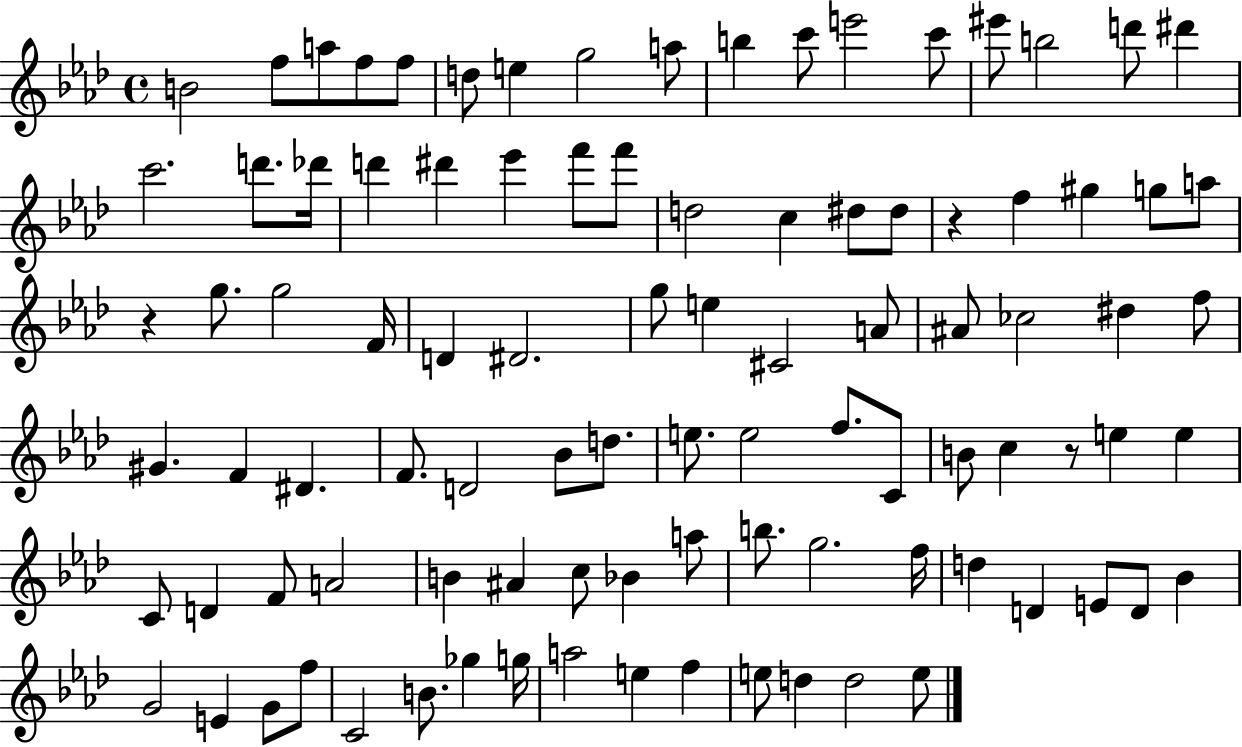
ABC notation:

X:1
T:
M:C
L:1/8
K:Ab
=B4 f =a f f | =d =e2 g4 =a | =b2 c' =e'4 c' | ^e' =b4 =d' ^d'2 |
c'6 =d'3/2 _d'/2 | =d'2 ^d'2 e'2 f' f' | =d4 c2 ^d ^d | z2 f2 ^g2 =g =a |
z2 g3/2 g4 F/2 | =D2 ^D6 | g =e2 ^C4 =A | ^A _c4 ^d2 f |
^G3 F2 ^D3 | F3/2 =D4 B =d3/2 | =e3/2 =e4 f3/2 C | =B c2 z =e2 =e2 |
C =D2 F =A4 | =B2 ^A2 c _B2 =a | =b3/2 g6 f/2 | =d2 =D2 =E =D B2 |
G4 =E2 G f | C4 =B3/2 _g2 =g/2 | =a4 =e2 f2 | =e =d2 =d4 =e |]